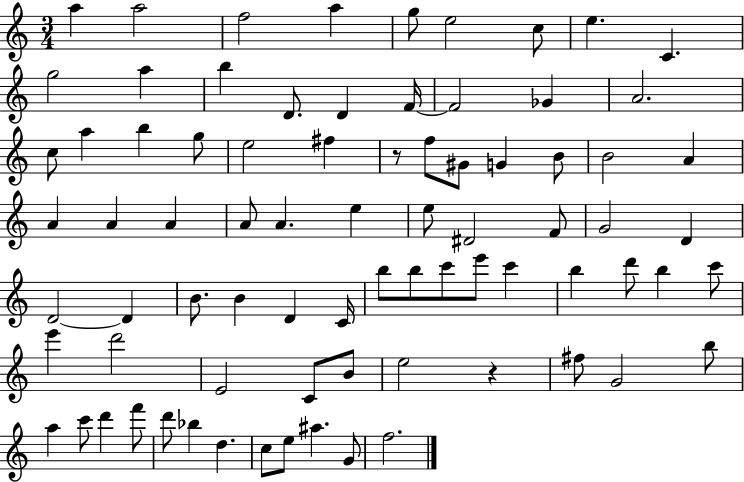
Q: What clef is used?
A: treble